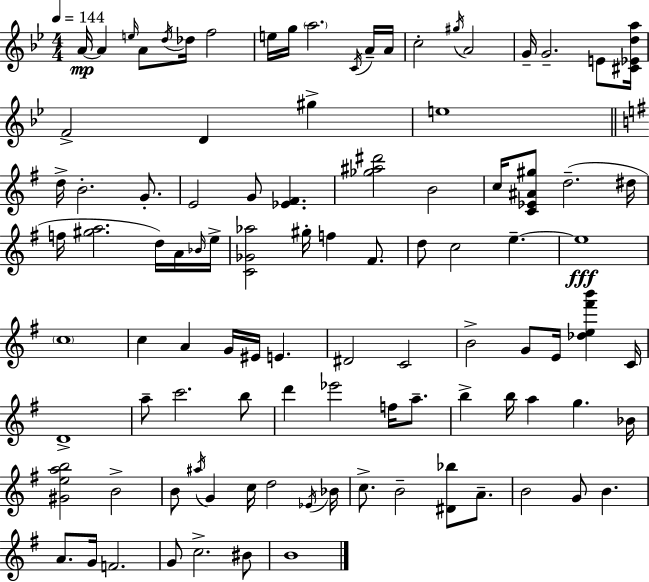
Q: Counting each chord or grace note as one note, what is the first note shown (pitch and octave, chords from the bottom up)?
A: A4